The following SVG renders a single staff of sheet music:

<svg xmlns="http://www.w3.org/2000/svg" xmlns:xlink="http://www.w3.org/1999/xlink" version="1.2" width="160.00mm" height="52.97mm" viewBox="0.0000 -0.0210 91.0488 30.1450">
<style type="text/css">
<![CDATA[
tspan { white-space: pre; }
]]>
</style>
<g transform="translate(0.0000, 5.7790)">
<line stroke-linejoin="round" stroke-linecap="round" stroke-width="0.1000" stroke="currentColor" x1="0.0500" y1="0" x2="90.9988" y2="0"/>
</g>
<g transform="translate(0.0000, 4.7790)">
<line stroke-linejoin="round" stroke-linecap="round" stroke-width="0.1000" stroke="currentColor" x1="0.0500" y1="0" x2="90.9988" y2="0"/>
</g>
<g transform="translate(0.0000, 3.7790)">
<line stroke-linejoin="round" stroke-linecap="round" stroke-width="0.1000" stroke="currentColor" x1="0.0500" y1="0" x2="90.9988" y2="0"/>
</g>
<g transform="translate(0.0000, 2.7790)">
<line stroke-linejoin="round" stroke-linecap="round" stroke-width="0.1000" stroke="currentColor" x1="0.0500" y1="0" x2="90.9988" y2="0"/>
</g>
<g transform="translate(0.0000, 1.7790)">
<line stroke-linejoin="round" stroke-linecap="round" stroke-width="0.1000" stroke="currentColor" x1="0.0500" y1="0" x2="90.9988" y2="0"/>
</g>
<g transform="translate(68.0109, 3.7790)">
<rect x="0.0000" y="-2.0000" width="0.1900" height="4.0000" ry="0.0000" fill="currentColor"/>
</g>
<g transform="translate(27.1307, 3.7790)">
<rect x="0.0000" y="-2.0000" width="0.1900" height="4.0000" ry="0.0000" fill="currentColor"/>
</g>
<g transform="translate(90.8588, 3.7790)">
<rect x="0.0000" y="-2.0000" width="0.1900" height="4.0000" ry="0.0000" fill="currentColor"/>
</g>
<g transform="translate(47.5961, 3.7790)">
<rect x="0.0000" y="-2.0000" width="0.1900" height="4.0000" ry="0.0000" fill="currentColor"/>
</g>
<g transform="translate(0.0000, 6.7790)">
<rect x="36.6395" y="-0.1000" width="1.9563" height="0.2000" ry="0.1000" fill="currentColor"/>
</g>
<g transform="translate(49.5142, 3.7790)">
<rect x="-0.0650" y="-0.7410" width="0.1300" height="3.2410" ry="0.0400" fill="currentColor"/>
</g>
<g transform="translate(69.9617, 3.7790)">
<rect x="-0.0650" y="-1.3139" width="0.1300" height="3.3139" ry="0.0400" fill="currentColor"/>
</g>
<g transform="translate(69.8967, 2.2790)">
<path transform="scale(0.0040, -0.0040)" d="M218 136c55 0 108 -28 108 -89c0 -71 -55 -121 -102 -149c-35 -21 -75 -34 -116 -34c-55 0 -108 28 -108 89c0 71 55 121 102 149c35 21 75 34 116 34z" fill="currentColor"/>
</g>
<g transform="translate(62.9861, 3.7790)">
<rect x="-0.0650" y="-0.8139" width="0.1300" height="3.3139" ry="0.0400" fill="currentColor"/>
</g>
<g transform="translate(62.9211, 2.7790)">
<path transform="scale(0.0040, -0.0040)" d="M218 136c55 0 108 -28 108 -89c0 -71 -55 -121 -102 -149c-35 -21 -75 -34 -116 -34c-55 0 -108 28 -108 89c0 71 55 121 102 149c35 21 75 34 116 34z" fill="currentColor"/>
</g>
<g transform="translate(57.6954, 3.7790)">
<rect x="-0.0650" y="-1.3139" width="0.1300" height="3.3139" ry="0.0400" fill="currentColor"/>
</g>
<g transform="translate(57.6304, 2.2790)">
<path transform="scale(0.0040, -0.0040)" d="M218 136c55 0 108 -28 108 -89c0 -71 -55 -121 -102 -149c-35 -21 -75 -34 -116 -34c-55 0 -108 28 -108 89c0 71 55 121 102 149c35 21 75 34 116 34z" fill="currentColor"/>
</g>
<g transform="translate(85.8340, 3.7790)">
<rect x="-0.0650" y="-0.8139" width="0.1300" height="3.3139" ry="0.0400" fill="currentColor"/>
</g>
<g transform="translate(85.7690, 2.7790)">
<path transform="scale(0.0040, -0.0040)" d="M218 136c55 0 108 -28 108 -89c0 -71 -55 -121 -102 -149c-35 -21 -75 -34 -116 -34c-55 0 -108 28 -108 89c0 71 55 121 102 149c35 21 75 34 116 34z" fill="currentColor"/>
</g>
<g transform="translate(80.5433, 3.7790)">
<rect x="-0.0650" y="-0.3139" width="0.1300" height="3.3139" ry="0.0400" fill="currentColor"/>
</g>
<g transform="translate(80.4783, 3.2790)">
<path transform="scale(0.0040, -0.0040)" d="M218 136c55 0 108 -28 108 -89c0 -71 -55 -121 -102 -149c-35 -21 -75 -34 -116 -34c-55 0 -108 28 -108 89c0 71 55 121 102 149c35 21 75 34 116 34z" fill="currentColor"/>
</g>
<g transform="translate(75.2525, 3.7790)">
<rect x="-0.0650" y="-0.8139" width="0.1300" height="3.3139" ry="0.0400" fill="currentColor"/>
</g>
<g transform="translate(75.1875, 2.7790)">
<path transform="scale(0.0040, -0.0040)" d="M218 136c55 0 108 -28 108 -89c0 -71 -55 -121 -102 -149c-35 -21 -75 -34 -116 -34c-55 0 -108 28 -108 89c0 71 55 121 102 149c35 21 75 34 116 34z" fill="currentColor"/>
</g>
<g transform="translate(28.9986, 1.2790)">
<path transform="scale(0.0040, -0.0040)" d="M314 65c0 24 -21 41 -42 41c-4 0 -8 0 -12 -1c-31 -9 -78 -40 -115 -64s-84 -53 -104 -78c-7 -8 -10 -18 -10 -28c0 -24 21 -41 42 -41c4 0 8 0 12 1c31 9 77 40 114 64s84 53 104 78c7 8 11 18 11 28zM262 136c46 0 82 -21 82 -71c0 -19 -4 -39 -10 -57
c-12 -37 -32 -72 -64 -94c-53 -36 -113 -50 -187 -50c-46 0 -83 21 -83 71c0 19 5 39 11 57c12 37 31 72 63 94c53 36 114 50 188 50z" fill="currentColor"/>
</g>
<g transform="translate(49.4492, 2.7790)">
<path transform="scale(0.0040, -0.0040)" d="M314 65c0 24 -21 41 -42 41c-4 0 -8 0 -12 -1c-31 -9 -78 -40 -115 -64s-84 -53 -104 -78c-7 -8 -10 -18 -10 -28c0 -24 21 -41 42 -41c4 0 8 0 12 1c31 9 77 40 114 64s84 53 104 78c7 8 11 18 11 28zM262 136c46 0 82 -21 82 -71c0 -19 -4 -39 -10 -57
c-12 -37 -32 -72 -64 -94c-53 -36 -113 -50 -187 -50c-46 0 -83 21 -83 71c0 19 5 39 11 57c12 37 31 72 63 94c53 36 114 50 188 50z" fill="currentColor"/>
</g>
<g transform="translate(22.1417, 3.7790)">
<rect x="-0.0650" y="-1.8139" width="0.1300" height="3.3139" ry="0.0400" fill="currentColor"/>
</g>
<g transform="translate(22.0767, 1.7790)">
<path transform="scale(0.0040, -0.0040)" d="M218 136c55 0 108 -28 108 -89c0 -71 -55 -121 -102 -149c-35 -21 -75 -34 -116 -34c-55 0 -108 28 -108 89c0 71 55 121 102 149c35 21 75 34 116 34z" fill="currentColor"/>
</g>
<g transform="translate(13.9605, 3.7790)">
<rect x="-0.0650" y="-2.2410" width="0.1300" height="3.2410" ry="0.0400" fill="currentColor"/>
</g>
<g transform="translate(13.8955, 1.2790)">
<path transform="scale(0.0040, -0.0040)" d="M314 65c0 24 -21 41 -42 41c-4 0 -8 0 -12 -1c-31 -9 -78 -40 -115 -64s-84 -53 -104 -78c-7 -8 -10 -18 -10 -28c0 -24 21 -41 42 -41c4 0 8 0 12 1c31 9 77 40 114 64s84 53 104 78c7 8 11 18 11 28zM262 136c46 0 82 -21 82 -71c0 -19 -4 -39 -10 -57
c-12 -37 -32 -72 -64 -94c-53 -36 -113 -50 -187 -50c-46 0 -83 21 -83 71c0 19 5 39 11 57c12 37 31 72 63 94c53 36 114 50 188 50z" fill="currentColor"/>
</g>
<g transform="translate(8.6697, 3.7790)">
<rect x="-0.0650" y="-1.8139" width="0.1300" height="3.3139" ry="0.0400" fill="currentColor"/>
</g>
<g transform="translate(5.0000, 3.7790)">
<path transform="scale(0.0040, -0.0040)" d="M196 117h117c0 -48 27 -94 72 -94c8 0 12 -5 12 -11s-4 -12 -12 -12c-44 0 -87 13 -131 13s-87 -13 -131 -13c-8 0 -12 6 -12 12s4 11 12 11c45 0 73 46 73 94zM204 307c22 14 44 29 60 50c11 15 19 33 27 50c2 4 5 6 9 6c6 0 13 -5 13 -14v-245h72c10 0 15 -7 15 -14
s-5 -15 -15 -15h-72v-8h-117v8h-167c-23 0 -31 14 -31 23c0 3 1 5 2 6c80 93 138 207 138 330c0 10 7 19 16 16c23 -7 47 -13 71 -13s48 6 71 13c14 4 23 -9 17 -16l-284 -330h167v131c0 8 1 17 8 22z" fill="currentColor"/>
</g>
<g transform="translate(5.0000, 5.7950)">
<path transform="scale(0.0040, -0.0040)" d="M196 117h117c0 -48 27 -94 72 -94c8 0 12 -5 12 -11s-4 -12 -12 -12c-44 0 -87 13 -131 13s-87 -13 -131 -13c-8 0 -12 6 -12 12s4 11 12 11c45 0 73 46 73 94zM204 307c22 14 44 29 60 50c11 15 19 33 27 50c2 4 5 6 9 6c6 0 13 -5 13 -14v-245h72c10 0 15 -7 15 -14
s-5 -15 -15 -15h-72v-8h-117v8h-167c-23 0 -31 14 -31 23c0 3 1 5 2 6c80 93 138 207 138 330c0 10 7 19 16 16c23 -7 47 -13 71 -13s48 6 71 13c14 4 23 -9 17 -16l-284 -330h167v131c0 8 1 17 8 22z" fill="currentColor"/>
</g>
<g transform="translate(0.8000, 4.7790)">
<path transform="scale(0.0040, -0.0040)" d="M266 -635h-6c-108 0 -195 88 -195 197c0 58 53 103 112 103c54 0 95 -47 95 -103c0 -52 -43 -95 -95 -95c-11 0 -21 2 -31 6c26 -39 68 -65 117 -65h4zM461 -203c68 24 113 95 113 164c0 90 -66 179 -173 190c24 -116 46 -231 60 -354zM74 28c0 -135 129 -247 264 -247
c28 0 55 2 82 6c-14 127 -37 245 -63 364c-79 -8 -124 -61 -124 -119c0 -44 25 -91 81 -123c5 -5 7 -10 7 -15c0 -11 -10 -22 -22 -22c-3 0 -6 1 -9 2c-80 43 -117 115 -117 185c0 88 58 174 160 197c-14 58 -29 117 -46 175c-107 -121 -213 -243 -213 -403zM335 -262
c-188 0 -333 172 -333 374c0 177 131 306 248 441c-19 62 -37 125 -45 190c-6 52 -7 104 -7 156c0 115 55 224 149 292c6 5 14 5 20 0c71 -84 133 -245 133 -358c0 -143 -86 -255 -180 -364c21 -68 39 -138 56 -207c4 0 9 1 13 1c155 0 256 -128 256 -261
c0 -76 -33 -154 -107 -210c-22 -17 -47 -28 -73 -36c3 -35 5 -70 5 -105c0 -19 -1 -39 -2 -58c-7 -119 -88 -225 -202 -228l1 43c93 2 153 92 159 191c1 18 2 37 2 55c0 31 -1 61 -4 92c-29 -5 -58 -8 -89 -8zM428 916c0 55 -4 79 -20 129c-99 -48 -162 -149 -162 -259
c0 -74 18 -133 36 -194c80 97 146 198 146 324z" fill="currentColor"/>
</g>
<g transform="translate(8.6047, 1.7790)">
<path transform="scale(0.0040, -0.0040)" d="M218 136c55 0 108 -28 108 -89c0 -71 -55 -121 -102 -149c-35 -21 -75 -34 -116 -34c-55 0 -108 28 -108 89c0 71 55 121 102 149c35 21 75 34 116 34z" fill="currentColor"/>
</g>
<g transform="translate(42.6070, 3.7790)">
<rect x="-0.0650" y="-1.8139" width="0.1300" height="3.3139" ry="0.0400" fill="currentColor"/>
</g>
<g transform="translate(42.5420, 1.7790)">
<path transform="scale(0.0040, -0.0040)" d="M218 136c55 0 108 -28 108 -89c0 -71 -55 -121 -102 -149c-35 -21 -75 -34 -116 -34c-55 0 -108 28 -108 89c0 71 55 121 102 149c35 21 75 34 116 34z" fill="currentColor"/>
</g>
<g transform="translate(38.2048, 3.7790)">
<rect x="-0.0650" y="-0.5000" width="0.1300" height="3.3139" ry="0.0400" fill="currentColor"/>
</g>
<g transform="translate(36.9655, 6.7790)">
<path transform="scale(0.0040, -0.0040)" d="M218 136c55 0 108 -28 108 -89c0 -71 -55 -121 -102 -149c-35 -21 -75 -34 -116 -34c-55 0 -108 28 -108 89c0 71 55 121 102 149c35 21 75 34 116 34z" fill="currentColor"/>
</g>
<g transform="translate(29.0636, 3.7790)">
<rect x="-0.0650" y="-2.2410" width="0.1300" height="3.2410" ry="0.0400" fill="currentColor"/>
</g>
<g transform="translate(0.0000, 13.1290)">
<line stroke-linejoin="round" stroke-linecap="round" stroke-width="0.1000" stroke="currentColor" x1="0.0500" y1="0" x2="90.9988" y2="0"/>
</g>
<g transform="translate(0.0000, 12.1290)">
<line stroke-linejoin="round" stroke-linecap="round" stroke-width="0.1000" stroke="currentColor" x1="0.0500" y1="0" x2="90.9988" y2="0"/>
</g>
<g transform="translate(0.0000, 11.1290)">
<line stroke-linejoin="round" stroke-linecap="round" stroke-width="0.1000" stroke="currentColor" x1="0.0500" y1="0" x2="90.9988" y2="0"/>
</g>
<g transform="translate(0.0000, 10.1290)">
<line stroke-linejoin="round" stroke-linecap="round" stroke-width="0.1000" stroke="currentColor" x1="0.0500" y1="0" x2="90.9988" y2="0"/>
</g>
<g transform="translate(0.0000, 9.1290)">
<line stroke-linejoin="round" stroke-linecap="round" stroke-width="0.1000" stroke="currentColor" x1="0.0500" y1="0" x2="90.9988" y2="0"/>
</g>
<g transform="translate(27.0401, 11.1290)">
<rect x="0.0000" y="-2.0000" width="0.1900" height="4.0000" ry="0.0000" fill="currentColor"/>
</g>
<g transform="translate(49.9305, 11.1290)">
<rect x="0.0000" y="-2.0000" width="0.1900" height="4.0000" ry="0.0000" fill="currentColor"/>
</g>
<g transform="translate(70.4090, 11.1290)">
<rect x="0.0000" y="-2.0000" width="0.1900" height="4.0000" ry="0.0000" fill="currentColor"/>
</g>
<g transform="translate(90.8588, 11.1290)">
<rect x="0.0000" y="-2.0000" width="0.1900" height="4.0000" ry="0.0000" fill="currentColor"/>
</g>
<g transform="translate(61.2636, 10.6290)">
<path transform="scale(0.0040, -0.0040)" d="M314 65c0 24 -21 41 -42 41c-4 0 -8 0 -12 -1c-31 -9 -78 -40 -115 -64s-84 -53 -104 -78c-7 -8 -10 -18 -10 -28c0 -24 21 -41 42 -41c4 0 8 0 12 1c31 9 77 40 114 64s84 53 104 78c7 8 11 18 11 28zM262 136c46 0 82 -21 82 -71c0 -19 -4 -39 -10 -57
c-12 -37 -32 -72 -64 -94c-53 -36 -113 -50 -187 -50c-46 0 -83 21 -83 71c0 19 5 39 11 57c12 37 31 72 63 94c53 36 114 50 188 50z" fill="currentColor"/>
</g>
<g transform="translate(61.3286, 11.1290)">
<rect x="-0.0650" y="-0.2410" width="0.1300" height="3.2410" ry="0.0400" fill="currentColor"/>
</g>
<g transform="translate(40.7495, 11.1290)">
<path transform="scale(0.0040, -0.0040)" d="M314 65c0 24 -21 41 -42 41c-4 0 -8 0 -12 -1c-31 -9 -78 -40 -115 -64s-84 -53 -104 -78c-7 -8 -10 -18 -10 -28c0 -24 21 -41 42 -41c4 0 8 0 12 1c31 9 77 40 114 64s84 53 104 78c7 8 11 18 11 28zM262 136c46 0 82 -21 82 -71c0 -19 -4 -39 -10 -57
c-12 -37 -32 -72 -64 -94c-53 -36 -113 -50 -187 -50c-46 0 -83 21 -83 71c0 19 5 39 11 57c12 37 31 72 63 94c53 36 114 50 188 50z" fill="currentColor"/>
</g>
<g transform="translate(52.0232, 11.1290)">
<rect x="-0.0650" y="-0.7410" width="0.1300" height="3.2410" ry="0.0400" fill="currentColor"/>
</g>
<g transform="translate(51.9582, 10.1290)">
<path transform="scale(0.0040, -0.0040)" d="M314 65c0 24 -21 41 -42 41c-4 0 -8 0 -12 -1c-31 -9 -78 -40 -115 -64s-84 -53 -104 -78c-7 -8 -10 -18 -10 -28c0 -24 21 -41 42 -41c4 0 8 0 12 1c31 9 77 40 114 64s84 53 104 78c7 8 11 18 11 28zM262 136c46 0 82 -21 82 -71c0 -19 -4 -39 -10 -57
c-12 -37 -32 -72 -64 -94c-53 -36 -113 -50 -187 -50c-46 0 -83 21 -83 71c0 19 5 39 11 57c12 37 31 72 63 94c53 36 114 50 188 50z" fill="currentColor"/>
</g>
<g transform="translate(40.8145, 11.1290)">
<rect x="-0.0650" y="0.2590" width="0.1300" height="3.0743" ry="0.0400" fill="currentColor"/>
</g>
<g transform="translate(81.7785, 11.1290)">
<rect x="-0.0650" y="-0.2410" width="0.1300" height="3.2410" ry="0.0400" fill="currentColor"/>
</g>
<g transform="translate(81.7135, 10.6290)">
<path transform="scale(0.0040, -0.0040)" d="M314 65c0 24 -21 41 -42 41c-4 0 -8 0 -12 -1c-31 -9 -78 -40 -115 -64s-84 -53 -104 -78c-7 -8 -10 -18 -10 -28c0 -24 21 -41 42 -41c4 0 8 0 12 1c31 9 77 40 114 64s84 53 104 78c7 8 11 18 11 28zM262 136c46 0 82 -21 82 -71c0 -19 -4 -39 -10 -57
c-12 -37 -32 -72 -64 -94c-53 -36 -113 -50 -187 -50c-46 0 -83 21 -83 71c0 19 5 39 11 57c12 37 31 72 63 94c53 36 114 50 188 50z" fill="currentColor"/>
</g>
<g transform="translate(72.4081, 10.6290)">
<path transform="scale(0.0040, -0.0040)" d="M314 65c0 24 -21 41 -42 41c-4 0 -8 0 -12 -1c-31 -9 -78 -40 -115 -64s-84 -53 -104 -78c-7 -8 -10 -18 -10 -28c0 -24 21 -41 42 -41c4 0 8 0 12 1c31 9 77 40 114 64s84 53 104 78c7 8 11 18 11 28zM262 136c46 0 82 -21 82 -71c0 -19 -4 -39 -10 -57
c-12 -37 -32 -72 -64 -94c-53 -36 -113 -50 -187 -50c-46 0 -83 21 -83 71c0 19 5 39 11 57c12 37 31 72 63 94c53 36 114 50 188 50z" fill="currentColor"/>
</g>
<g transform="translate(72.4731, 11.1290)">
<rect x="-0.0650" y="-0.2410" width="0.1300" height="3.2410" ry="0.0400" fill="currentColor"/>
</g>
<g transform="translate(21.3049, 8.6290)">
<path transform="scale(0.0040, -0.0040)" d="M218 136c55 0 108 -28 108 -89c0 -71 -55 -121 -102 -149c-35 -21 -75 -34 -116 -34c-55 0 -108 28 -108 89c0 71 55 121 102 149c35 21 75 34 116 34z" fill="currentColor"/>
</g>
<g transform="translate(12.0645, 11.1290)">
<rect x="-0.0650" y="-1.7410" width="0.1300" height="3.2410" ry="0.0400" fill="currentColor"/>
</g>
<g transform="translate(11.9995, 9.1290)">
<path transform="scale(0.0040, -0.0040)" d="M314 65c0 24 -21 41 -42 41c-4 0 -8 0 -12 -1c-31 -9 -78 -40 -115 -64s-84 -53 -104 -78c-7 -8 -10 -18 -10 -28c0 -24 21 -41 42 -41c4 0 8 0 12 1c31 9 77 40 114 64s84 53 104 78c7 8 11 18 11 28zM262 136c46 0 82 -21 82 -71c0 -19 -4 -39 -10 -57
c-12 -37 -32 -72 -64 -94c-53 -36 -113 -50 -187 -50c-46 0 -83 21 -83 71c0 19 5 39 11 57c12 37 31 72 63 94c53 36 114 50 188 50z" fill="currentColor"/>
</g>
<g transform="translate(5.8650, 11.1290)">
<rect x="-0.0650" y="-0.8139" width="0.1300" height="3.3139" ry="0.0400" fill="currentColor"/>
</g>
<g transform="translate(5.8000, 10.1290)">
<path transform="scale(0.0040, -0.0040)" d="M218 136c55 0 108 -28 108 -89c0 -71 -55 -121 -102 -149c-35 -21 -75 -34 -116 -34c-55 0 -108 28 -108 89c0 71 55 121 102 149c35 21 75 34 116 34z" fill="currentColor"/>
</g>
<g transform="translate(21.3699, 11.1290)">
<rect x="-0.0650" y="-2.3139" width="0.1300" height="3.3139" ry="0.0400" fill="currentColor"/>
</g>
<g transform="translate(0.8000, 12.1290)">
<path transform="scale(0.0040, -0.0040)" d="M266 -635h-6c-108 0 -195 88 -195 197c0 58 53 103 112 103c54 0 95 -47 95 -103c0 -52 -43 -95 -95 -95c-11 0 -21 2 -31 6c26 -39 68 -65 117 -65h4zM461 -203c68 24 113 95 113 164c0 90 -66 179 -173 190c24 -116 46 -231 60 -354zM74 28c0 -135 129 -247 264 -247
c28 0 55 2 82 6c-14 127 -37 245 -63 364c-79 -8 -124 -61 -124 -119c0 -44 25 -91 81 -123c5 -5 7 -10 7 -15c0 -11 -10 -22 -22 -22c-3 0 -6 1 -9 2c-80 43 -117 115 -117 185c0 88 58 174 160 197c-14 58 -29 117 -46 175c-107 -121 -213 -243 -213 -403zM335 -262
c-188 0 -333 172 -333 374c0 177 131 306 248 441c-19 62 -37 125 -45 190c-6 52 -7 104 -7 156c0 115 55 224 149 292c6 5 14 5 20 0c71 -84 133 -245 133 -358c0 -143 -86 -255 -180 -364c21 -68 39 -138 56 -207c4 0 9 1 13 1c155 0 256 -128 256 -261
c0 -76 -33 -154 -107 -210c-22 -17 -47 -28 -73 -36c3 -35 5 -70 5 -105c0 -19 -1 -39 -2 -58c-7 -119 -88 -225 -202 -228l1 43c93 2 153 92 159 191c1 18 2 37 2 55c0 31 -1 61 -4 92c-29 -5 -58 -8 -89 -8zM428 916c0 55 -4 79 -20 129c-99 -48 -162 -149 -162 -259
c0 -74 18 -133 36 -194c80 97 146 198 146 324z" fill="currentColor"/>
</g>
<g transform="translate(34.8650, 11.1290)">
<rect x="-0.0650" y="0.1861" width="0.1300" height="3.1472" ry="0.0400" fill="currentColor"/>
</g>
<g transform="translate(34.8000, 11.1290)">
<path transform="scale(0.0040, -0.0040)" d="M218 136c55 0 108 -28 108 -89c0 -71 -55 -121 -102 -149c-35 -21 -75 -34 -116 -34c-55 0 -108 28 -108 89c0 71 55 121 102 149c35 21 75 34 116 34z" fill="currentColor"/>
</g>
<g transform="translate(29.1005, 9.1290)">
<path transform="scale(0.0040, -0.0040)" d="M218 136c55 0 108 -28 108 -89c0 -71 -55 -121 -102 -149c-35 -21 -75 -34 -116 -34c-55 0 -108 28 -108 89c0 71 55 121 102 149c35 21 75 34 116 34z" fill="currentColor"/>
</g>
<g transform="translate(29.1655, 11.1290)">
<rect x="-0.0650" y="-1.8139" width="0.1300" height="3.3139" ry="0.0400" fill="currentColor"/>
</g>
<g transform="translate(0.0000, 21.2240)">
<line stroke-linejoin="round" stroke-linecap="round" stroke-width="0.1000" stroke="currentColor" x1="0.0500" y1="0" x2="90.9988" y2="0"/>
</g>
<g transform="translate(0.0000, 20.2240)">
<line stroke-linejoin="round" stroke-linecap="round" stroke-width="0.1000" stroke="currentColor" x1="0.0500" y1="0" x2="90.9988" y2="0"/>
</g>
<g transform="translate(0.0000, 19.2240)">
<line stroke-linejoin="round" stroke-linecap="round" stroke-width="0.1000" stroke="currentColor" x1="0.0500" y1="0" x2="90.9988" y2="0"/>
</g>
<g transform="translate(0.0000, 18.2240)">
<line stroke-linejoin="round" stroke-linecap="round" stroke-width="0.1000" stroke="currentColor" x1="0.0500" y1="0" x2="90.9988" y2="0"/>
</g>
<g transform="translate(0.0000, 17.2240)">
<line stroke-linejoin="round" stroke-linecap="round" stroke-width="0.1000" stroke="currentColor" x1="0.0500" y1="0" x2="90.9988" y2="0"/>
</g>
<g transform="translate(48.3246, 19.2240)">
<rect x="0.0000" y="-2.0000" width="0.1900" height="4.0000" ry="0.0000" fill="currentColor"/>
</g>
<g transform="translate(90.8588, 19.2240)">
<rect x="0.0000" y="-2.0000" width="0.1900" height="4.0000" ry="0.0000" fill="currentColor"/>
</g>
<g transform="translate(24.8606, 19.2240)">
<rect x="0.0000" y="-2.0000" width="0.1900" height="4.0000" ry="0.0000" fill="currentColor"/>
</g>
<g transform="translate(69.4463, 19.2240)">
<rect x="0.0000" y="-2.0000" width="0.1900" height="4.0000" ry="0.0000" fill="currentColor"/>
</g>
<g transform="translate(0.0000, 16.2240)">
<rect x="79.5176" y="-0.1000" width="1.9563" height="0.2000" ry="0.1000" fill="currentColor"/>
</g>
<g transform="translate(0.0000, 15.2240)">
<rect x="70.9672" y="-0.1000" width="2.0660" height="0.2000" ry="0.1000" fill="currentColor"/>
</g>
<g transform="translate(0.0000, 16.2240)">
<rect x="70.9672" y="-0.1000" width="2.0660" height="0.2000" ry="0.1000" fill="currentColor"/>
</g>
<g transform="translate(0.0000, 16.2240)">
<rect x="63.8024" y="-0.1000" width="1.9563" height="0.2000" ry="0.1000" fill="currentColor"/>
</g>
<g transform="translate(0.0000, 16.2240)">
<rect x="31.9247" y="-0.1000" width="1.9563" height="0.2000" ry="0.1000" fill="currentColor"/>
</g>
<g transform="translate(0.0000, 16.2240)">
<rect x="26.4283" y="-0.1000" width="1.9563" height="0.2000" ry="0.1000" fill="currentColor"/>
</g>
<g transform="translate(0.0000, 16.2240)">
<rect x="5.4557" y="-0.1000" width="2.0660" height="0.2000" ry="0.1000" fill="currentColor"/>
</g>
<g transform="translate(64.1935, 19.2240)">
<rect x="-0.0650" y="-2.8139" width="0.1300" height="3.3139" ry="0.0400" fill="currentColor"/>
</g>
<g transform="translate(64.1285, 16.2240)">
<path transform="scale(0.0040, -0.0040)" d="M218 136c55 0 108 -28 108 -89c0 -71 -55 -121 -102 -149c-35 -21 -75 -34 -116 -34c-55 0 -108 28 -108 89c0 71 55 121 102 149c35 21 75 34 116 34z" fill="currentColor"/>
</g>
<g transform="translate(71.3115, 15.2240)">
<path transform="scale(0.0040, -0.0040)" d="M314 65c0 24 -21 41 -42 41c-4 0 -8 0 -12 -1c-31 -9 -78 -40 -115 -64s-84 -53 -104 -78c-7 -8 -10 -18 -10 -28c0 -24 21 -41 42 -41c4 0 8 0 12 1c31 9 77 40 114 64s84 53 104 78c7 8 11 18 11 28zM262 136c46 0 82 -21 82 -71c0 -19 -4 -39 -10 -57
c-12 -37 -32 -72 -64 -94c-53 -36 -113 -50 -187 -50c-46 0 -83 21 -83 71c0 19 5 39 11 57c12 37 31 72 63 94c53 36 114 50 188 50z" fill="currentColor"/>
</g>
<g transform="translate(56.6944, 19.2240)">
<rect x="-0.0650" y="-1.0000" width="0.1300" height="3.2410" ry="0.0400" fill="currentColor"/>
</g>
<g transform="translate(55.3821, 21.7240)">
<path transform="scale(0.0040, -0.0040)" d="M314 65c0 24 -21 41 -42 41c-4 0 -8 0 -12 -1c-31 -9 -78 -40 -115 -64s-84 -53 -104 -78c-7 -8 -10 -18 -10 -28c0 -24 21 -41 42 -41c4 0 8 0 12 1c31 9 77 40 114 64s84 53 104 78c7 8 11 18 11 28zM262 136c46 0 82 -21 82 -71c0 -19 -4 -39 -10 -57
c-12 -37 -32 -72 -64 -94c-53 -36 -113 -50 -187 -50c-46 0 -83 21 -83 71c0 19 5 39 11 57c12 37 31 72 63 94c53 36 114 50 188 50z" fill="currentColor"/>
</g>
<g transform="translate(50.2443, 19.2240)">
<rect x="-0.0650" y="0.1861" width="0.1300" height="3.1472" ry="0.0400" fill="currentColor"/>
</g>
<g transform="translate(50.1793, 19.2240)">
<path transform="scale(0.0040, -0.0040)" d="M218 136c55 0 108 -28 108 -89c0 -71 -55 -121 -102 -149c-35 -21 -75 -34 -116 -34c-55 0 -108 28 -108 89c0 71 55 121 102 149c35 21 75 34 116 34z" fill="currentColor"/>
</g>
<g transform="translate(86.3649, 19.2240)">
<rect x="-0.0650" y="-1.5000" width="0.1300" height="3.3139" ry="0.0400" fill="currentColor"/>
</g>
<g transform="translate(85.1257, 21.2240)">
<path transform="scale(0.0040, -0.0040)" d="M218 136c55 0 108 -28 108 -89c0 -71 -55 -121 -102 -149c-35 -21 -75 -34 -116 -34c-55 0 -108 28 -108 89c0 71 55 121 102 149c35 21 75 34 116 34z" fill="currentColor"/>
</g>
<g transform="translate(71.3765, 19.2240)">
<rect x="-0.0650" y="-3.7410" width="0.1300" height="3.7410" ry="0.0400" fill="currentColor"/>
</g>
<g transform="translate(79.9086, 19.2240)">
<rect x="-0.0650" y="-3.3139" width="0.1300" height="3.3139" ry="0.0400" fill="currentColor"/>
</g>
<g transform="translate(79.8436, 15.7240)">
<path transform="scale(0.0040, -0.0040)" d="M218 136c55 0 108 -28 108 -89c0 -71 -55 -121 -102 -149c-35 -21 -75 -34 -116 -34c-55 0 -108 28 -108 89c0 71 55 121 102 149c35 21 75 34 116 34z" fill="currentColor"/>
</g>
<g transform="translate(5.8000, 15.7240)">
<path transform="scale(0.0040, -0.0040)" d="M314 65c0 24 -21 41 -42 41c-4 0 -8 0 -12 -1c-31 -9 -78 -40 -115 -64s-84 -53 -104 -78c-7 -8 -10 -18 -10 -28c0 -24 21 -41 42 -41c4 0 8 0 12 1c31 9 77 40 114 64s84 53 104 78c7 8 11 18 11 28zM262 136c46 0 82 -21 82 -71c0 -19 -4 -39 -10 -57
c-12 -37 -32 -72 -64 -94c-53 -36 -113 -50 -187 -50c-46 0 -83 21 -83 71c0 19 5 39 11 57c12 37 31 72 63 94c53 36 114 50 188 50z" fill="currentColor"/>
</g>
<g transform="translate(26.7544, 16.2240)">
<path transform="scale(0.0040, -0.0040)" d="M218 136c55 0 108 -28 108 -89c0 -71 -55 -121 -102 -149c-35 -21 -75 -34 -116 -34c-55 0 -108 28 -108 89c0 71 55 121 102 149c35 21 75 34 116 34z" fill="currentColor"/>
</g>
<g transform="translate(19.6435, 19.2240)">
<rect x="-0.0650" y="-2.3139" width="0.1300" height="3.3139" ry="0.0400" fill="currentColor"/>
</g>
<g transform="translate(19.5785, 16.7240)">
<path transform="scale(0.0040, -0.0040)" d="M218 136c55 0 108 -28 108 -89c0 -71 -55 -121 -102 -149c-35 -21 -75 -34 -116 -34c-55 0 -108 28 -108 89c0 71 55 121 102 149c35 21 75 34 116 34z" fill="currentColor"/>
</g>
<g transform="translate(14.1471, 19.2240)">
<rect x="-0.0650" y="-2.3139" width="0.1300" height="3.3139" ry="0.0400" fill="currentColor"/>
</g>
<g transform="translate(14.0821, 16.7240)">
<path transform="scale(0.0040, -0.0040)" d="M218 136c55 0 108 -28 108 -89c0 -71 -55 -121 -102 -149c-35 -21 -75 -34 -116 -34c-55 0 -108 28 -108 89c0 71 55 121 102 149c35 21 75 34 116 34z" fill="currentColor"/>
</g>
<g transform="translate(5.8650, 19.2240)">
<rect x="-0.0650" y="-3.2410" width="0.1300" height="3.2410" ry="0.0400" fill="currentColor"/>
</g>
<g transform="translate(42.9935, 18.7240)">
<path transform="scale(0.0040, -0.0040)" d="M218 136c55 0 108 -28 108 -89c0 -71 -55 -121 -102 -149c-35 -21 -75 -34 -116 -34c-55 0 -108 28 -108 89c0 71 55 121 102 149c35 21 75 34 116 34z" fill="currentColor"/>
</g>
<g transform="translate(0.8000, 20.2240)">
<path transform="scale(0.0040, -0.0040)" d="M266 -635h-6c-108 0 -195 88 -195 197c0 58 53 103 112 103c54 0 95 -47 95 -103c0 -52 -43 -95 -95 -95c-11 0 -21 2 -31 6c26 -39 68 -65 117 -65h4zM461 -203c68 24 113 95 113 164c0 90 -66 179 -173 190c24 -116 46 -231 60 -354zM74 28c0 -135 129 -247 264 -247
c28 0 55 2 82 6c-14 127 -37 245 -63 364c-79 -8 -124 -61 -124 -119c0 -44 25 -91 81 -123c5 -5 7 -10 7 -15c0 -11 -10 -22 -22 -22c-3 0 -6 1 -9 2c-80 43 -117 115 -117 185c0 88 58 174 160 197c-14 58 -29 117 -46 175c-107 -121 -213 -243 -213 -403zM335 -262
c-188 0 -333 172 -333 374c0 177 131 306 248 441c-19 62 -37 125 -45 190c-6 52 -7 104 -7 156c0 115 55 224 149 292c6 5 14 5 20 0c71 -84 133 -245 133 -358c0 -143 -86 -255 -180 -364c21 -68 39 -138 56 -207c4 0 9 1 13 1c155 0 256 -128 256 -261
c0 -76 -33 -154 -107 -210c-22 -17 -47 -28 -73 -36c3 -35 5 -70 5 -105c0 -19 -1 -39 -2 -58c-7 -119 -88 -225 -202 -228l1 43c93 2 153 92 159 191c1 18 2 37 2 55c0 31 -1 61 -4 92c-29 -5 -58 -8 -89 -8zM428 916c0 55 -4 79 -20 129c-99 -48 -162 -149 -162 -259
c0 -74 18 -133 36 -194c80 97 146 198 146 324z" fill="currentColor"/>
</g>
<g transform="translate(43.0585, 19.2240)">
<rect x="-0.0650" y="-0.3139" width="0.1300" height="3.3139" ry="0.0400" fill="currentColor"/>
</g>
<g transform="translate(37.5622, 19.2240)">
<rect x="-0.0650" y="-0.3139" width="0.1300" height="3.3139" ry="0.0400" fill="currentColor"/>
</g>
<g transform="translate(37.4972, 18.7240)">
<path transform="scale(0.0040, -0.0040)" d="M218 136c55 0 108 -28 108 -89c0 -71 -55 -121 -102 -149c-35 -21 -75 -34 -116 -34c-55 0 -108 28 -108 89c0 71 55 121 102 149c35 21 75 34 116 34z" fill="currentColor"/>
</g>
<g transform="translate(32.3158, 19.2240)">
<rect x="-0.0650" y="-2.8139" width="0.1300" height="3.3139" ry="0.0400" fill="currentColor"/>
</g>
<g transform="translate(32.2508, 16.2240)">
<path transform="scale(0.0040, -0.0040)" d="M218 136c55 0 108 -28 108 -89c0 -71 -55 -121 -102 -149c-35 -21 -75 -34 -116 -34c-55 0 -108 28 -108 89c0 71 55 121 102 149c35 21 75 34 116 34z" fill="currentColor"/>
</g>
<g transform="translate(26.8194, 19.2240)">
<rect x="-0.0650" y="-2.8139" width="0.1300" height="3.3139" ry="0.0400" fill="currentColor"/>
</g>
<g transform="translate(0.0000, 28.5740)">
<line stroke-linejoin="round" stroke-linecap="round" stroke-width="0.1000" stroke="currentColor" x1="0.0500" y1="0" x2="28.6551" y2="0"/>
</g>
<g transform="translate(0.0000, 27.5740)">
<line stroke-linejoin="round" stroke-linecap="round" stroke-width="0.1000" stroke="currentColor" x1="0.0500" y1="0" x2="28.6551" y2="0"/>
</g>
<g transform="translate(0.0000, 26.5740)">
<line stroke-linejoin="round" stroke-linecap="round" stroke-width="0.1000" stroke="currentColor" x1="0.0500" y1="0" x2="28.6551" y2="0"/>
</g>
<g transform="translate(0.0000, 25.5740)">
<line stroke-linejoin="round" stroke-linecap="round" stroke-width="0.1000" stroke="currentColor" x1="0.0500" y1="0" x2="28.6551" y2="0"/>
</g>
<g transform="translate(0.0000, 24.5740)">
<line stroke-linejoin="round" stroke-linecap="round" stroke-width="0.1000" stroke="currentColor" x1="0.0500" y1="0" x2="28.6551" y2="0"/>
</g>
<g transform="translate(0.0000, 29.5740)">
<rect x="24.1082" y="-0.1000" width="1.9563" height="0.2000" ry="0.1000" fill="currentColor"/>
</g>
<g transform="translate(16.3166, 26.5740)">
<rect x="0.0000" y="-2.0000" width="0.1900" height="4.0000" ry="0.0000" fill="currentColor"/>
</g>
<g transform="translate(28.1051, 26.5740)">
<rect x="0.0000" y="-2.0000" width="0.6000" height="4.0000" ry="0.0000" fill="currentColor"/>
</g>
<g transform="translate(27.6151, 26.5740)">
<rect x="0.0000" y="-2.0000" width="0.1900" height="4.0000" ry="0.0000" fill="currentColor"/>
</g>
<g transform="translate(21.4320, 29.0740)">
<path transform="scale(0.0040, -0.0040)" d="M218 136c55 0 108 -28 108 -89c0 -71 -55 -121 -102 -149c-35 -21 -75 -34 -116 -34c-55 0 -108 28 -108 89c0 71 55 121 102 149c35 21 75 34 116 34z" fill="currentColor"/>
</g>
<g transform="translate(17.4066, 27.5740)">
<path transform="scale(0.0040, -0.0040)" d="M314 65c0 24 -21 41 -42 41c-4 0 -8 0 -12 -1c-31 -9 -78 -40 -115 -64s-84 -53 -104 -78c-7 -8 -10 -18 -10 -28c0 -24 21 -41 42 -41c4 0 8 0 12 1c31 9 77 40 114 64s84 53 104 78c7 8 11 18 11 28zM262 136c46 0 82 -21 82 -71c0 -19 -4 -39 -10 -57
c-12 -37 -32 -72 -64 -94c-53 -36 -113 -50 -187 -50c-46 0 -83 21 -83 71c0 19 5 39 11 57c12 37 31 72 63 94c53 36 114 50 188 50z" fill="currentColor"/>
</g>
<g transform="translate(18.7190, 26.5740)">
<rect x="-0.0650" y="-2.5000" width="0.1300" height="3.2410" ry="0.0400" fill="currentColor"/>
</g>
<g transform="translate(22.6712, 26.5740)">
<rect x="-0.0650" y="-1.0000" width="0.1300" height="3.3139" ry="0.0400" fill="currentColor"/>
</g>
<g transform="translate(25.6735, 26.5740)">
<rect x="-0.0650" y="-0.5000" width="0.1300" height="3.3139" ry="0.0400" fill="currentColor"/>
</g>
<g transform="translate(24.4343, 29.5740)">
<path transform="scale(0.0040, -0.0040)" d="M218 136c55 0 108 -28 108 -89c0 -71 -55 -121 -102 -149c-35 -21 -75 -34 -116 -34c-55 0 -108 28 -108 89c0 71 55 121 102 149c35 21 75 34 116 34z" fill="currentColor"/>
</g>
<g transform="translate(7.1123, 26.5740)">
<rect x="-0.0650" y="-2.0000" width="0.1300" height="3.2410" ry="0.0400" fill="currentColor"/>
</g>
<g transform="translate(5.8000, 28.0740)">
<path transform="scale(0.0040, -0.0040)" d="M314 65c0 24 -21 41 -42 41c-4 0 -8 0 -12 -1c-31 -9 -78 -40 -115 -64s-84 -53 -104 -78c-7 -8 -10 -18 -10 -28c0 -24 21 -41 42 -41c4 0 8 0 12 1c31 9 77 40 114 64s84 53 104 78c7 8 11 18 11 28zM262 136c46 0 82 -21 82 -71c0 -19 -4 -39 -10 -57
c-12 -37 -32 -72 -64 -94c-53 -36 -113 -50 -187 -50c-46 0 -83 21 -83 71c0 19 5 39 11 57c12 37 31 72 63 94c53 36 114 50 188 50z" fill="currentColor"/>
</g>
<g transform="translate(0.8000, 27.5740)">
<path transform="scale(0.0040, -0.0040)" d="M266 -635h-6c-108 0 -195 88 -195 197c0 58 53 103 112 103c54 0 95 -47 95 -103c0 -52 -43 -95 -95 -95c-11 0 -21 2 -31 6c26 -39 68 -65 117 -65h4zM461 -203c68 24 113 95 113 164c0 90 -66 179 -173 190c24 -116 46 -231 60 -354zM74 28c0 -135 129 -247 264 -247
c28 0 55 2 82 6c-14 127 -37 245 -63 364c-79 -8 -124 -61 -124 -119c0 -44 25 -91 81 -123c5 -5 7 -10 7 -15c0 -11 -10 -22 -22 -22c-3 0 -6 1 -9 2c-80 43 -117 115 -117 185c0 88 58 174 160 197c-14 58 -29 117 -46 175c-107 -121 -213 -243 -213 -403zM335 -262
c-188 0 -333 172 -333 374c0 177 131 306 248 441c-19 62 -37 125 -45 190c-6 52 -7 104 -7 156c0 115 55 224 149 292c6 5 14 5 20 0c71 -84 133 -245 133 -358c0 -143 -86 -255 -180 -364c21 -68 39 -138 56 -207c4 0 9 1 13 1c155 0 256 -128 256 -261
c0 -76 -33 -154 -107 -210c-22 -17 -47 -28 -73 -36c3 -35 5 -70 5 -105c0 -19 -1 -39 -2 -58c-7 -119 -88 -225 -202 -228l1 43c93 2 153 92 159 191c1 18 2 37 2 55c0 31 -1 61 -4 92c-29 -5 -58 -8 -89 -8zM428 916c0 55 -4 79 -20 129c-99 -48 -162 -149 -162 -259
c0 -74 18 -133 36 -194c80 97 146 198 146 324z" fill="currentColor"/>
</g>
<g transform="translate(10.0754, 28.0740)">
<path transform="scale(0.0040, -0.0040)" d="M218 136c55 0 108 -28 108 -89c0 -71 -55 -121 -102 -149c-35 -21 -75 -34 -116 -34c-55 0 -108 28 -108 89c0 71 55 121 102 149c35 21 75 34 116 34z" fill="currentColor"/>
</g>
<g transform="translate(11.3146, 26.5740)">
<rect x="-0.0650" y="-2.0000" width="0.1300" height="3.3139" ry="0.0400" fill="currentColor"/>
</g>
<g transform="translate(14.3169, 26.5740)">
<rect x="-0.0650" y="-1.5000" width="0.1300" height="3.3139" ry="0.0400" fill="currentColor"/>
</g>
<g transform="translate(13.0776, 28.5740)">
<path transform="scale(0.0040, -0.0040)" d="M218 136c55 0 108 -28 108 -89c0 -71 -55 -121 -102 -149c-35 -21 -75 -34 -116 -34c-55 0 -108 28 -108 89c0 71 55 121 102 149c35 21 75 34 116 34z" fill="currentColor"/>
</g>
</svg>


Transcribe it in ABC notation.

X:1
T:
M:4/4
L:1/8
K:C
f2 g4 f2 | g4 C2 f2 | d4 e2 d2 | e2 d2 c2 d2 |
d2 f4 g2 | f2 B2 B4 | d4 c4 | c4 c4 |
b4 g2 g2 | a2 a2 c2 c2 | B2 D4 a2 | c'4 b2 E2 |
F4 F2 E2 | G4 D2 C2 |]